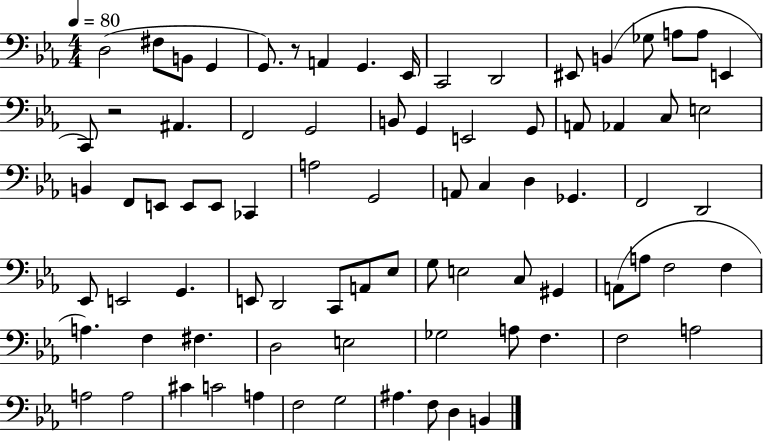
{
  \clef bass
  \numericTimeSignature
  \time 4/4
  \key ees \major
  \tempo 4 = 80
  d2( fis8 b,8 g,4 | g,8.) r8 a,4 g,4. ees,16 | c,2 d,2 | eis,8 b,4( ges8 a8 a8 e,4 | \break c,8) r2 ais,4. | f,2 g,2 | b,8 g,4 e,2 g,8 | a,8 aes,4 c8 e2 | \break b,4 f,8 e,8 e,8 e,8 ces,4 | a2 g,2 | a,8 c4 d4 ges,4. | f,2 d,2 | \break ees,8 e,2 g,4. | e,8 d,2 c,8 a,8 ees8 | g8 e2 c8 gis,4 | a,8( a8 f2 f4 | \break a4.) f4 fis4. | d2 e2 | ges2 a8 f4. | f2 a2 | \break a2 a2 | cis'4 c'2 a4 | f2 g2 | ais4. f8 d4 b,4 | \break \bar "|."
}